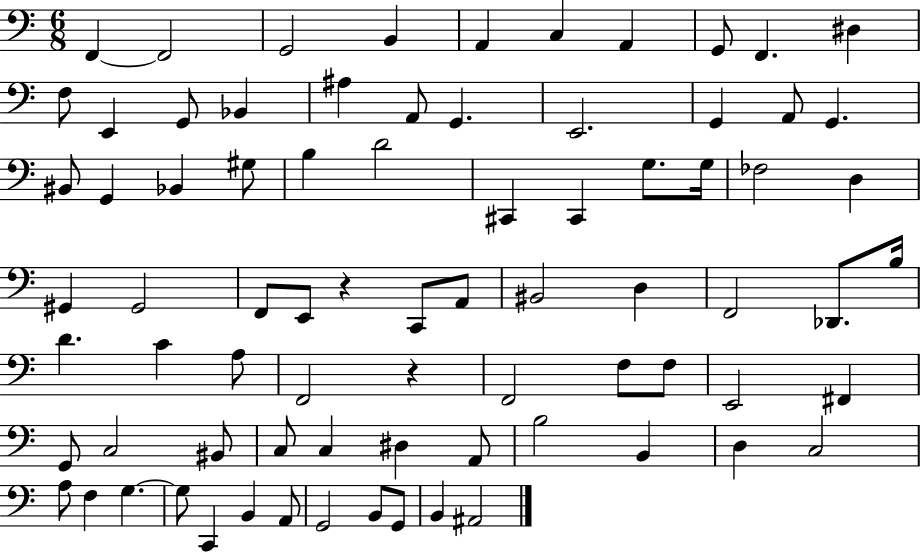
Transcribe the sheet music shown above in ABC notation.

X:1
T:
M:6/8
L:1/8
K:C clef=bass
F,,2- F,,4 | G,,4 B,,2 | A,,2 C,2 A,,2 | G,, F,,3 ^D,2 |
F, E,,2 G,, _B,,2 | ^A,2 =A,, G,,3 | E,,6 | G,,2 A,, G,,3 |
^B,, G,,2 _B,,2 ^G, | B,2 D4 | ^C,,2 ^C,,2 G,3/2 G,/2 | _F,4 D,2 |
^G,,2 ^G,,4 | F,, E,, z2 C,, A,, | ^B,,4 D,2 | F,,4 _D,,3/2 B,/2 |
D3 C2 A, | F,,4 z2 | F,,4 F, F, | E,,4 ^F,,2 |
G,, C,4 ^B,, | C, C,2 ^D,2 A,, | B,4 B,,2 | D,2 C,4 |
A, F,2 G,3- | G, C,,2 B,,2 A,, | G,,4 B,, G,, | B,,2 ^A,,4 |]